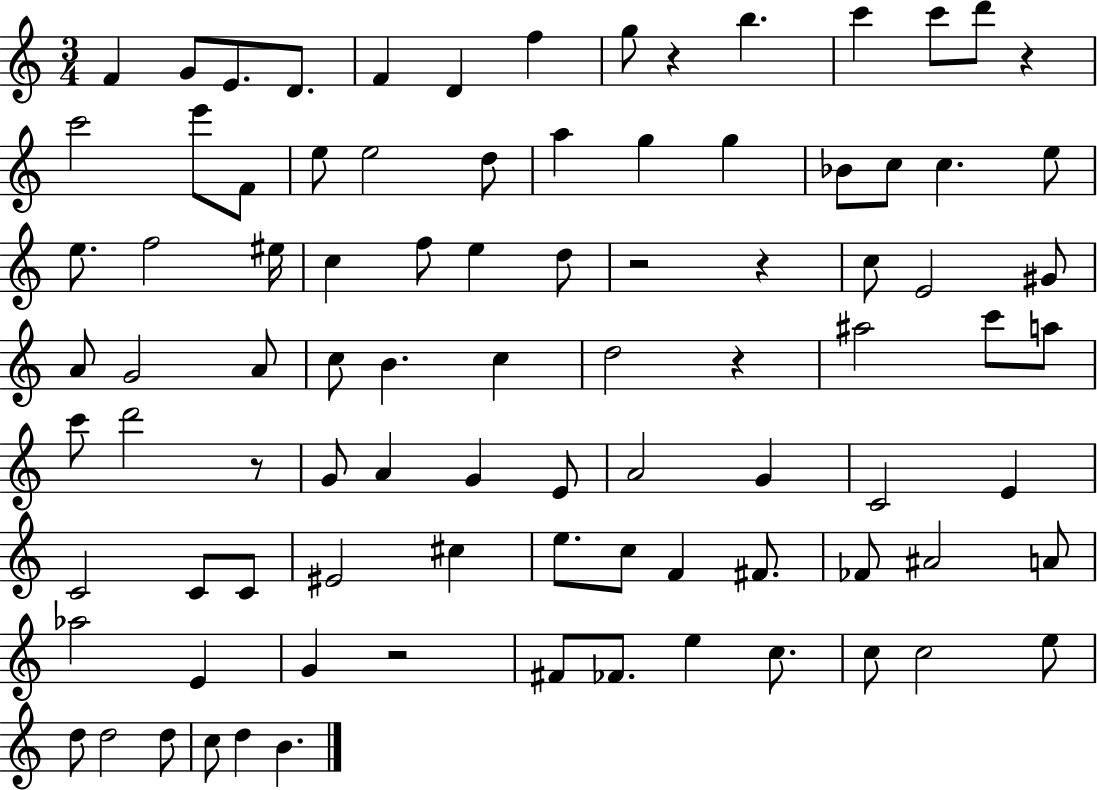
{
  \clef treble
  \numericTimeSignature
  \time 3/4
  \key c \major
  f'4 g'8 e'8. d'8. | f'4 d'4 f''4 | g''8 r4 b''4. | c'''4 c'''8 d'''8 r4 | \break c'''2 e'''8 f'8 | e''8 e''2 d''8 | a''4 g''4 g''4 | bes'8 c''8 c''4. e''8 | \break e''8. f''2 eis''16 | c''4 f''8 e''4 d''8 | r2 r4 | c''8 e'2 gis'8 | \break a'8 g'2 a'8 | c''8 b'4. c''4 | d''2 r4 | ais''2 c'''8 a''8 | \break c'''8 d'''2 r8 | g'8 a'4 g'4 e'8 | a'2 g'4 | c'2 e'4 | \break c'2 c'8 c'8 | eis'2 cis''4 | e''8. c''8 f'4 fis'8. | fes'8 ais'2 a'8 | \break aes''2 e'4 | g'4 r2 | fis'8 fes'8. e''4 c''8. | c''8 c''2 e''8 | \break d''8 d''2 d''8 | c''8 d''4 b'4. | \bar "|."
}